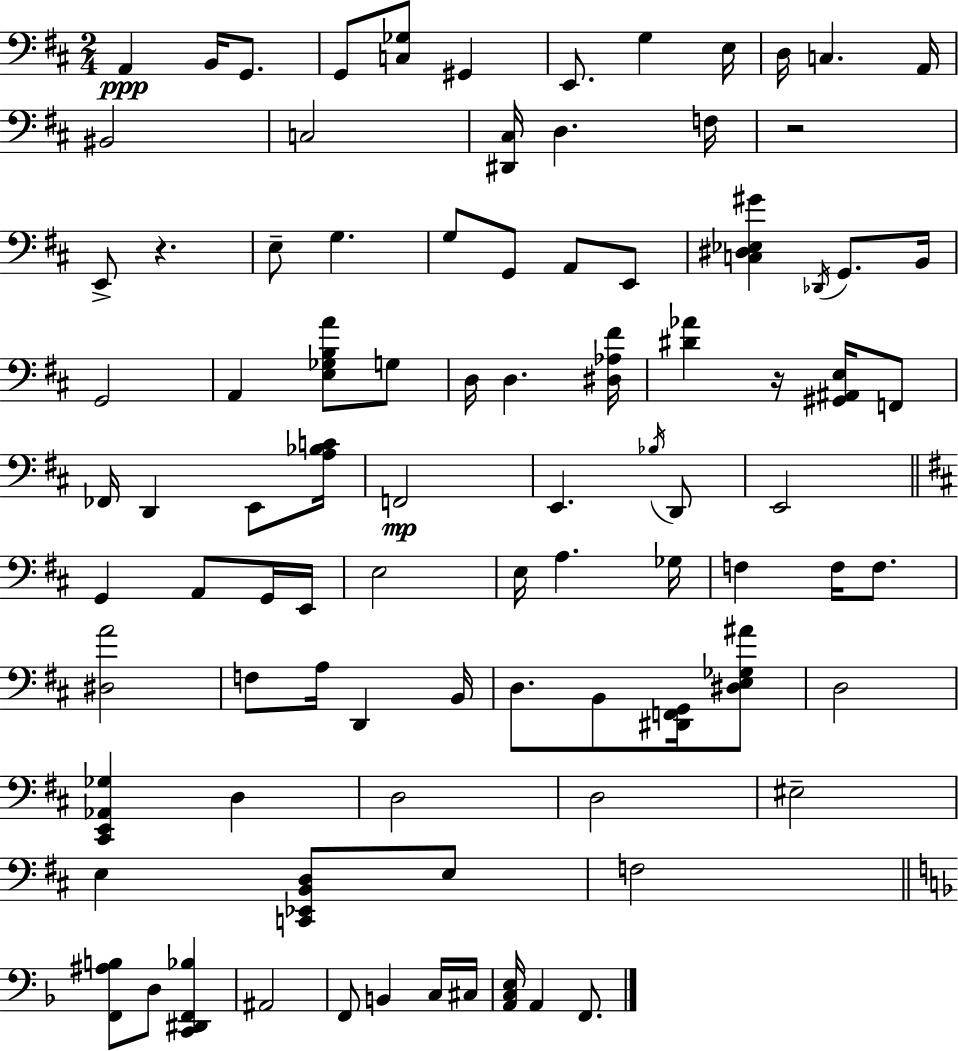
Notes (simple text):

A2/q B2/s G2/e. G2/e [C3,Gb3]/e G#2/q E2/e. G3/q E3/s D3/s C3/q. A2/s B#2/h C3/h [D#2,C#3]/s D3/q. F3/s R/h E2/e R/q. E3/e G3/q. G3/e G2/e A2/e E2/e [C3,D#3,Eb3,G#4]/q {Db2/s} G2/e. B2/s G2/h A2/q [E3,Gb3,B3,A4]/e G3/e D3/s D3/q. [D#3,Ab3,F#4]/s [D#4,Ab4]/q R/s [G#2,A#2,E3]/s F2/e Fb2/s D2/q E2/e [A3,Bb3,C4]/s F2/h E2/q. {Bb3/s} D2/e E2/h G2/q A2/e G2/s E2/s E3/h E3/s A3/q. Gb3/s F3/q F3/s F3/e. [D#3,A4]/h F3/e A3/s D2/q B2/s D3/e. B2/e [D#2,F2,G2]/s [D#3,E3,Gb3,A#4]/e D3/h [C#2,E2,Ab2,Gb3]/q D3/q D3/h D3/h E#3/h E3/q [C2,Eb2,B2,D3]/e E3/e F3/h [F2,A#3,B3]/e D3/e [C2,D#2,F2,Bb3]/q A#2/h F2/e B2/q C3/s C#3/s [A2,C3,E3]/s A2/q F2/e.